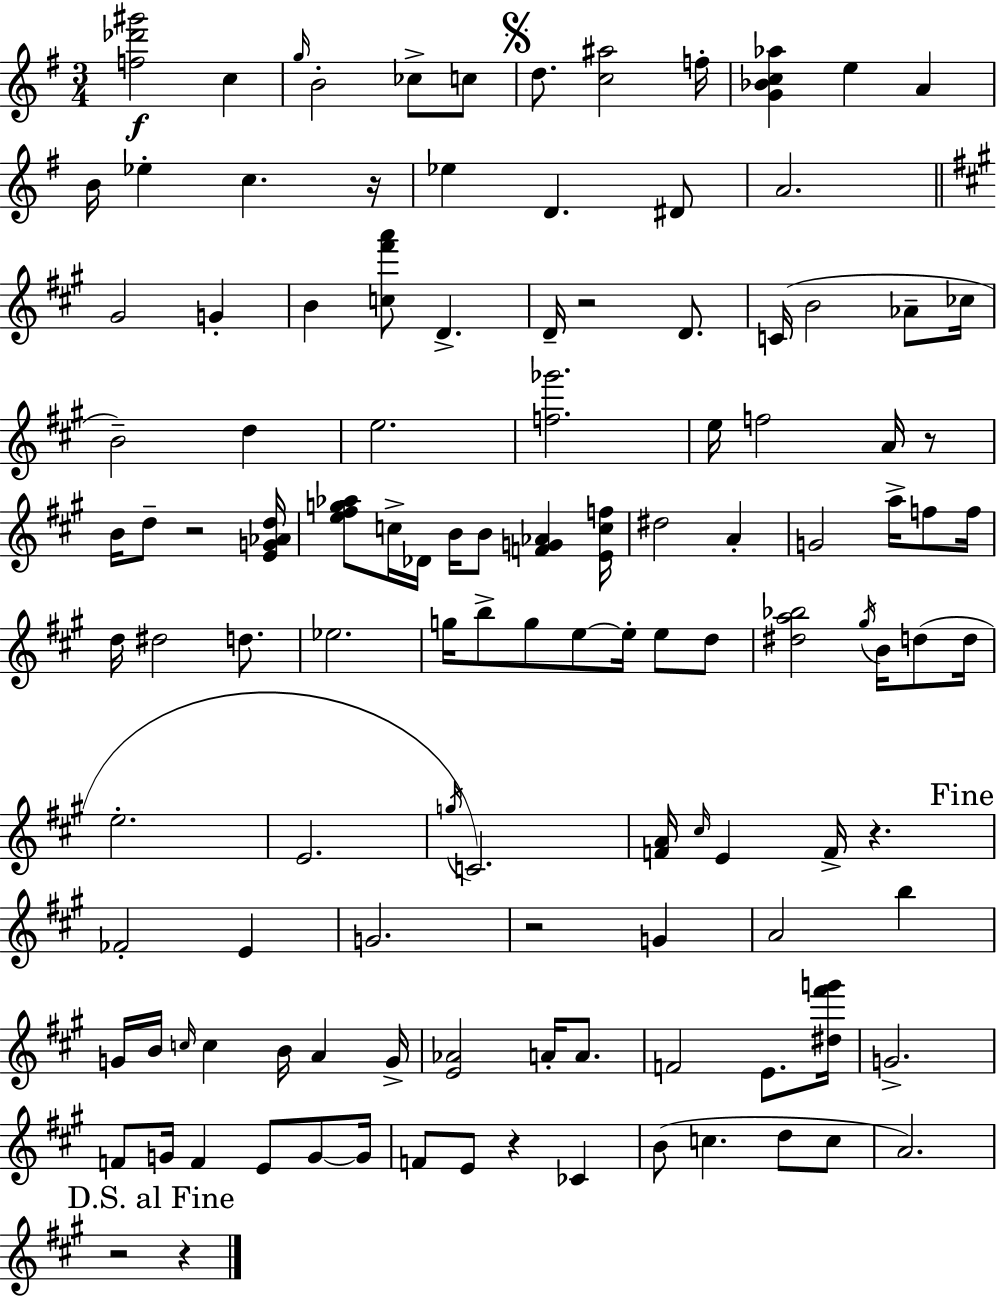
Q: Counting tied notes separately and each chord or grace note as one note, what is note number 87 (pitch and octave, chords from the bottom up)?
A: C5